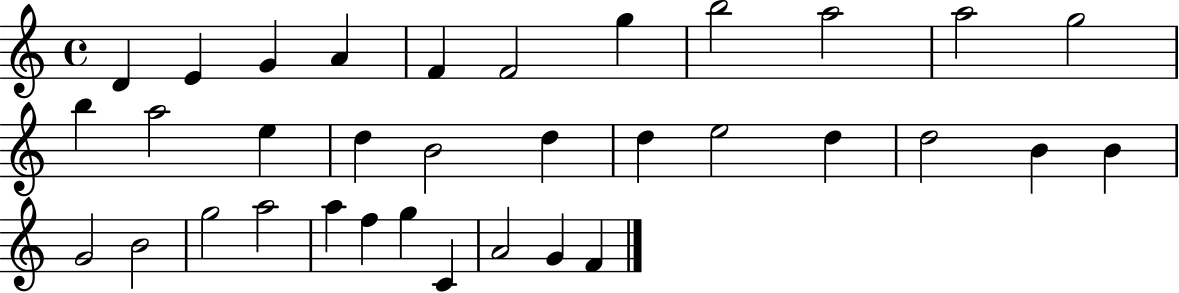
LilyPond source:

{
  \clef treble
  \time 4/4
  \defaultTimeSignature
  \key c \major
  d'4 e'4 g'4 a'4 | f'4 f'2 g''4 | b''2 a''2 | a''2 g''2 | \break b''4 a''2 e''4 | d''4 b'2 d''4 | d''4 e''2 d''4 | d''2 b'4 b'4 | \break g'2 b'2 | g''2 a''2 | a''4 f''4 g''4 c'4 | a'2 g'4 f'4 | \break \bar "|."
}